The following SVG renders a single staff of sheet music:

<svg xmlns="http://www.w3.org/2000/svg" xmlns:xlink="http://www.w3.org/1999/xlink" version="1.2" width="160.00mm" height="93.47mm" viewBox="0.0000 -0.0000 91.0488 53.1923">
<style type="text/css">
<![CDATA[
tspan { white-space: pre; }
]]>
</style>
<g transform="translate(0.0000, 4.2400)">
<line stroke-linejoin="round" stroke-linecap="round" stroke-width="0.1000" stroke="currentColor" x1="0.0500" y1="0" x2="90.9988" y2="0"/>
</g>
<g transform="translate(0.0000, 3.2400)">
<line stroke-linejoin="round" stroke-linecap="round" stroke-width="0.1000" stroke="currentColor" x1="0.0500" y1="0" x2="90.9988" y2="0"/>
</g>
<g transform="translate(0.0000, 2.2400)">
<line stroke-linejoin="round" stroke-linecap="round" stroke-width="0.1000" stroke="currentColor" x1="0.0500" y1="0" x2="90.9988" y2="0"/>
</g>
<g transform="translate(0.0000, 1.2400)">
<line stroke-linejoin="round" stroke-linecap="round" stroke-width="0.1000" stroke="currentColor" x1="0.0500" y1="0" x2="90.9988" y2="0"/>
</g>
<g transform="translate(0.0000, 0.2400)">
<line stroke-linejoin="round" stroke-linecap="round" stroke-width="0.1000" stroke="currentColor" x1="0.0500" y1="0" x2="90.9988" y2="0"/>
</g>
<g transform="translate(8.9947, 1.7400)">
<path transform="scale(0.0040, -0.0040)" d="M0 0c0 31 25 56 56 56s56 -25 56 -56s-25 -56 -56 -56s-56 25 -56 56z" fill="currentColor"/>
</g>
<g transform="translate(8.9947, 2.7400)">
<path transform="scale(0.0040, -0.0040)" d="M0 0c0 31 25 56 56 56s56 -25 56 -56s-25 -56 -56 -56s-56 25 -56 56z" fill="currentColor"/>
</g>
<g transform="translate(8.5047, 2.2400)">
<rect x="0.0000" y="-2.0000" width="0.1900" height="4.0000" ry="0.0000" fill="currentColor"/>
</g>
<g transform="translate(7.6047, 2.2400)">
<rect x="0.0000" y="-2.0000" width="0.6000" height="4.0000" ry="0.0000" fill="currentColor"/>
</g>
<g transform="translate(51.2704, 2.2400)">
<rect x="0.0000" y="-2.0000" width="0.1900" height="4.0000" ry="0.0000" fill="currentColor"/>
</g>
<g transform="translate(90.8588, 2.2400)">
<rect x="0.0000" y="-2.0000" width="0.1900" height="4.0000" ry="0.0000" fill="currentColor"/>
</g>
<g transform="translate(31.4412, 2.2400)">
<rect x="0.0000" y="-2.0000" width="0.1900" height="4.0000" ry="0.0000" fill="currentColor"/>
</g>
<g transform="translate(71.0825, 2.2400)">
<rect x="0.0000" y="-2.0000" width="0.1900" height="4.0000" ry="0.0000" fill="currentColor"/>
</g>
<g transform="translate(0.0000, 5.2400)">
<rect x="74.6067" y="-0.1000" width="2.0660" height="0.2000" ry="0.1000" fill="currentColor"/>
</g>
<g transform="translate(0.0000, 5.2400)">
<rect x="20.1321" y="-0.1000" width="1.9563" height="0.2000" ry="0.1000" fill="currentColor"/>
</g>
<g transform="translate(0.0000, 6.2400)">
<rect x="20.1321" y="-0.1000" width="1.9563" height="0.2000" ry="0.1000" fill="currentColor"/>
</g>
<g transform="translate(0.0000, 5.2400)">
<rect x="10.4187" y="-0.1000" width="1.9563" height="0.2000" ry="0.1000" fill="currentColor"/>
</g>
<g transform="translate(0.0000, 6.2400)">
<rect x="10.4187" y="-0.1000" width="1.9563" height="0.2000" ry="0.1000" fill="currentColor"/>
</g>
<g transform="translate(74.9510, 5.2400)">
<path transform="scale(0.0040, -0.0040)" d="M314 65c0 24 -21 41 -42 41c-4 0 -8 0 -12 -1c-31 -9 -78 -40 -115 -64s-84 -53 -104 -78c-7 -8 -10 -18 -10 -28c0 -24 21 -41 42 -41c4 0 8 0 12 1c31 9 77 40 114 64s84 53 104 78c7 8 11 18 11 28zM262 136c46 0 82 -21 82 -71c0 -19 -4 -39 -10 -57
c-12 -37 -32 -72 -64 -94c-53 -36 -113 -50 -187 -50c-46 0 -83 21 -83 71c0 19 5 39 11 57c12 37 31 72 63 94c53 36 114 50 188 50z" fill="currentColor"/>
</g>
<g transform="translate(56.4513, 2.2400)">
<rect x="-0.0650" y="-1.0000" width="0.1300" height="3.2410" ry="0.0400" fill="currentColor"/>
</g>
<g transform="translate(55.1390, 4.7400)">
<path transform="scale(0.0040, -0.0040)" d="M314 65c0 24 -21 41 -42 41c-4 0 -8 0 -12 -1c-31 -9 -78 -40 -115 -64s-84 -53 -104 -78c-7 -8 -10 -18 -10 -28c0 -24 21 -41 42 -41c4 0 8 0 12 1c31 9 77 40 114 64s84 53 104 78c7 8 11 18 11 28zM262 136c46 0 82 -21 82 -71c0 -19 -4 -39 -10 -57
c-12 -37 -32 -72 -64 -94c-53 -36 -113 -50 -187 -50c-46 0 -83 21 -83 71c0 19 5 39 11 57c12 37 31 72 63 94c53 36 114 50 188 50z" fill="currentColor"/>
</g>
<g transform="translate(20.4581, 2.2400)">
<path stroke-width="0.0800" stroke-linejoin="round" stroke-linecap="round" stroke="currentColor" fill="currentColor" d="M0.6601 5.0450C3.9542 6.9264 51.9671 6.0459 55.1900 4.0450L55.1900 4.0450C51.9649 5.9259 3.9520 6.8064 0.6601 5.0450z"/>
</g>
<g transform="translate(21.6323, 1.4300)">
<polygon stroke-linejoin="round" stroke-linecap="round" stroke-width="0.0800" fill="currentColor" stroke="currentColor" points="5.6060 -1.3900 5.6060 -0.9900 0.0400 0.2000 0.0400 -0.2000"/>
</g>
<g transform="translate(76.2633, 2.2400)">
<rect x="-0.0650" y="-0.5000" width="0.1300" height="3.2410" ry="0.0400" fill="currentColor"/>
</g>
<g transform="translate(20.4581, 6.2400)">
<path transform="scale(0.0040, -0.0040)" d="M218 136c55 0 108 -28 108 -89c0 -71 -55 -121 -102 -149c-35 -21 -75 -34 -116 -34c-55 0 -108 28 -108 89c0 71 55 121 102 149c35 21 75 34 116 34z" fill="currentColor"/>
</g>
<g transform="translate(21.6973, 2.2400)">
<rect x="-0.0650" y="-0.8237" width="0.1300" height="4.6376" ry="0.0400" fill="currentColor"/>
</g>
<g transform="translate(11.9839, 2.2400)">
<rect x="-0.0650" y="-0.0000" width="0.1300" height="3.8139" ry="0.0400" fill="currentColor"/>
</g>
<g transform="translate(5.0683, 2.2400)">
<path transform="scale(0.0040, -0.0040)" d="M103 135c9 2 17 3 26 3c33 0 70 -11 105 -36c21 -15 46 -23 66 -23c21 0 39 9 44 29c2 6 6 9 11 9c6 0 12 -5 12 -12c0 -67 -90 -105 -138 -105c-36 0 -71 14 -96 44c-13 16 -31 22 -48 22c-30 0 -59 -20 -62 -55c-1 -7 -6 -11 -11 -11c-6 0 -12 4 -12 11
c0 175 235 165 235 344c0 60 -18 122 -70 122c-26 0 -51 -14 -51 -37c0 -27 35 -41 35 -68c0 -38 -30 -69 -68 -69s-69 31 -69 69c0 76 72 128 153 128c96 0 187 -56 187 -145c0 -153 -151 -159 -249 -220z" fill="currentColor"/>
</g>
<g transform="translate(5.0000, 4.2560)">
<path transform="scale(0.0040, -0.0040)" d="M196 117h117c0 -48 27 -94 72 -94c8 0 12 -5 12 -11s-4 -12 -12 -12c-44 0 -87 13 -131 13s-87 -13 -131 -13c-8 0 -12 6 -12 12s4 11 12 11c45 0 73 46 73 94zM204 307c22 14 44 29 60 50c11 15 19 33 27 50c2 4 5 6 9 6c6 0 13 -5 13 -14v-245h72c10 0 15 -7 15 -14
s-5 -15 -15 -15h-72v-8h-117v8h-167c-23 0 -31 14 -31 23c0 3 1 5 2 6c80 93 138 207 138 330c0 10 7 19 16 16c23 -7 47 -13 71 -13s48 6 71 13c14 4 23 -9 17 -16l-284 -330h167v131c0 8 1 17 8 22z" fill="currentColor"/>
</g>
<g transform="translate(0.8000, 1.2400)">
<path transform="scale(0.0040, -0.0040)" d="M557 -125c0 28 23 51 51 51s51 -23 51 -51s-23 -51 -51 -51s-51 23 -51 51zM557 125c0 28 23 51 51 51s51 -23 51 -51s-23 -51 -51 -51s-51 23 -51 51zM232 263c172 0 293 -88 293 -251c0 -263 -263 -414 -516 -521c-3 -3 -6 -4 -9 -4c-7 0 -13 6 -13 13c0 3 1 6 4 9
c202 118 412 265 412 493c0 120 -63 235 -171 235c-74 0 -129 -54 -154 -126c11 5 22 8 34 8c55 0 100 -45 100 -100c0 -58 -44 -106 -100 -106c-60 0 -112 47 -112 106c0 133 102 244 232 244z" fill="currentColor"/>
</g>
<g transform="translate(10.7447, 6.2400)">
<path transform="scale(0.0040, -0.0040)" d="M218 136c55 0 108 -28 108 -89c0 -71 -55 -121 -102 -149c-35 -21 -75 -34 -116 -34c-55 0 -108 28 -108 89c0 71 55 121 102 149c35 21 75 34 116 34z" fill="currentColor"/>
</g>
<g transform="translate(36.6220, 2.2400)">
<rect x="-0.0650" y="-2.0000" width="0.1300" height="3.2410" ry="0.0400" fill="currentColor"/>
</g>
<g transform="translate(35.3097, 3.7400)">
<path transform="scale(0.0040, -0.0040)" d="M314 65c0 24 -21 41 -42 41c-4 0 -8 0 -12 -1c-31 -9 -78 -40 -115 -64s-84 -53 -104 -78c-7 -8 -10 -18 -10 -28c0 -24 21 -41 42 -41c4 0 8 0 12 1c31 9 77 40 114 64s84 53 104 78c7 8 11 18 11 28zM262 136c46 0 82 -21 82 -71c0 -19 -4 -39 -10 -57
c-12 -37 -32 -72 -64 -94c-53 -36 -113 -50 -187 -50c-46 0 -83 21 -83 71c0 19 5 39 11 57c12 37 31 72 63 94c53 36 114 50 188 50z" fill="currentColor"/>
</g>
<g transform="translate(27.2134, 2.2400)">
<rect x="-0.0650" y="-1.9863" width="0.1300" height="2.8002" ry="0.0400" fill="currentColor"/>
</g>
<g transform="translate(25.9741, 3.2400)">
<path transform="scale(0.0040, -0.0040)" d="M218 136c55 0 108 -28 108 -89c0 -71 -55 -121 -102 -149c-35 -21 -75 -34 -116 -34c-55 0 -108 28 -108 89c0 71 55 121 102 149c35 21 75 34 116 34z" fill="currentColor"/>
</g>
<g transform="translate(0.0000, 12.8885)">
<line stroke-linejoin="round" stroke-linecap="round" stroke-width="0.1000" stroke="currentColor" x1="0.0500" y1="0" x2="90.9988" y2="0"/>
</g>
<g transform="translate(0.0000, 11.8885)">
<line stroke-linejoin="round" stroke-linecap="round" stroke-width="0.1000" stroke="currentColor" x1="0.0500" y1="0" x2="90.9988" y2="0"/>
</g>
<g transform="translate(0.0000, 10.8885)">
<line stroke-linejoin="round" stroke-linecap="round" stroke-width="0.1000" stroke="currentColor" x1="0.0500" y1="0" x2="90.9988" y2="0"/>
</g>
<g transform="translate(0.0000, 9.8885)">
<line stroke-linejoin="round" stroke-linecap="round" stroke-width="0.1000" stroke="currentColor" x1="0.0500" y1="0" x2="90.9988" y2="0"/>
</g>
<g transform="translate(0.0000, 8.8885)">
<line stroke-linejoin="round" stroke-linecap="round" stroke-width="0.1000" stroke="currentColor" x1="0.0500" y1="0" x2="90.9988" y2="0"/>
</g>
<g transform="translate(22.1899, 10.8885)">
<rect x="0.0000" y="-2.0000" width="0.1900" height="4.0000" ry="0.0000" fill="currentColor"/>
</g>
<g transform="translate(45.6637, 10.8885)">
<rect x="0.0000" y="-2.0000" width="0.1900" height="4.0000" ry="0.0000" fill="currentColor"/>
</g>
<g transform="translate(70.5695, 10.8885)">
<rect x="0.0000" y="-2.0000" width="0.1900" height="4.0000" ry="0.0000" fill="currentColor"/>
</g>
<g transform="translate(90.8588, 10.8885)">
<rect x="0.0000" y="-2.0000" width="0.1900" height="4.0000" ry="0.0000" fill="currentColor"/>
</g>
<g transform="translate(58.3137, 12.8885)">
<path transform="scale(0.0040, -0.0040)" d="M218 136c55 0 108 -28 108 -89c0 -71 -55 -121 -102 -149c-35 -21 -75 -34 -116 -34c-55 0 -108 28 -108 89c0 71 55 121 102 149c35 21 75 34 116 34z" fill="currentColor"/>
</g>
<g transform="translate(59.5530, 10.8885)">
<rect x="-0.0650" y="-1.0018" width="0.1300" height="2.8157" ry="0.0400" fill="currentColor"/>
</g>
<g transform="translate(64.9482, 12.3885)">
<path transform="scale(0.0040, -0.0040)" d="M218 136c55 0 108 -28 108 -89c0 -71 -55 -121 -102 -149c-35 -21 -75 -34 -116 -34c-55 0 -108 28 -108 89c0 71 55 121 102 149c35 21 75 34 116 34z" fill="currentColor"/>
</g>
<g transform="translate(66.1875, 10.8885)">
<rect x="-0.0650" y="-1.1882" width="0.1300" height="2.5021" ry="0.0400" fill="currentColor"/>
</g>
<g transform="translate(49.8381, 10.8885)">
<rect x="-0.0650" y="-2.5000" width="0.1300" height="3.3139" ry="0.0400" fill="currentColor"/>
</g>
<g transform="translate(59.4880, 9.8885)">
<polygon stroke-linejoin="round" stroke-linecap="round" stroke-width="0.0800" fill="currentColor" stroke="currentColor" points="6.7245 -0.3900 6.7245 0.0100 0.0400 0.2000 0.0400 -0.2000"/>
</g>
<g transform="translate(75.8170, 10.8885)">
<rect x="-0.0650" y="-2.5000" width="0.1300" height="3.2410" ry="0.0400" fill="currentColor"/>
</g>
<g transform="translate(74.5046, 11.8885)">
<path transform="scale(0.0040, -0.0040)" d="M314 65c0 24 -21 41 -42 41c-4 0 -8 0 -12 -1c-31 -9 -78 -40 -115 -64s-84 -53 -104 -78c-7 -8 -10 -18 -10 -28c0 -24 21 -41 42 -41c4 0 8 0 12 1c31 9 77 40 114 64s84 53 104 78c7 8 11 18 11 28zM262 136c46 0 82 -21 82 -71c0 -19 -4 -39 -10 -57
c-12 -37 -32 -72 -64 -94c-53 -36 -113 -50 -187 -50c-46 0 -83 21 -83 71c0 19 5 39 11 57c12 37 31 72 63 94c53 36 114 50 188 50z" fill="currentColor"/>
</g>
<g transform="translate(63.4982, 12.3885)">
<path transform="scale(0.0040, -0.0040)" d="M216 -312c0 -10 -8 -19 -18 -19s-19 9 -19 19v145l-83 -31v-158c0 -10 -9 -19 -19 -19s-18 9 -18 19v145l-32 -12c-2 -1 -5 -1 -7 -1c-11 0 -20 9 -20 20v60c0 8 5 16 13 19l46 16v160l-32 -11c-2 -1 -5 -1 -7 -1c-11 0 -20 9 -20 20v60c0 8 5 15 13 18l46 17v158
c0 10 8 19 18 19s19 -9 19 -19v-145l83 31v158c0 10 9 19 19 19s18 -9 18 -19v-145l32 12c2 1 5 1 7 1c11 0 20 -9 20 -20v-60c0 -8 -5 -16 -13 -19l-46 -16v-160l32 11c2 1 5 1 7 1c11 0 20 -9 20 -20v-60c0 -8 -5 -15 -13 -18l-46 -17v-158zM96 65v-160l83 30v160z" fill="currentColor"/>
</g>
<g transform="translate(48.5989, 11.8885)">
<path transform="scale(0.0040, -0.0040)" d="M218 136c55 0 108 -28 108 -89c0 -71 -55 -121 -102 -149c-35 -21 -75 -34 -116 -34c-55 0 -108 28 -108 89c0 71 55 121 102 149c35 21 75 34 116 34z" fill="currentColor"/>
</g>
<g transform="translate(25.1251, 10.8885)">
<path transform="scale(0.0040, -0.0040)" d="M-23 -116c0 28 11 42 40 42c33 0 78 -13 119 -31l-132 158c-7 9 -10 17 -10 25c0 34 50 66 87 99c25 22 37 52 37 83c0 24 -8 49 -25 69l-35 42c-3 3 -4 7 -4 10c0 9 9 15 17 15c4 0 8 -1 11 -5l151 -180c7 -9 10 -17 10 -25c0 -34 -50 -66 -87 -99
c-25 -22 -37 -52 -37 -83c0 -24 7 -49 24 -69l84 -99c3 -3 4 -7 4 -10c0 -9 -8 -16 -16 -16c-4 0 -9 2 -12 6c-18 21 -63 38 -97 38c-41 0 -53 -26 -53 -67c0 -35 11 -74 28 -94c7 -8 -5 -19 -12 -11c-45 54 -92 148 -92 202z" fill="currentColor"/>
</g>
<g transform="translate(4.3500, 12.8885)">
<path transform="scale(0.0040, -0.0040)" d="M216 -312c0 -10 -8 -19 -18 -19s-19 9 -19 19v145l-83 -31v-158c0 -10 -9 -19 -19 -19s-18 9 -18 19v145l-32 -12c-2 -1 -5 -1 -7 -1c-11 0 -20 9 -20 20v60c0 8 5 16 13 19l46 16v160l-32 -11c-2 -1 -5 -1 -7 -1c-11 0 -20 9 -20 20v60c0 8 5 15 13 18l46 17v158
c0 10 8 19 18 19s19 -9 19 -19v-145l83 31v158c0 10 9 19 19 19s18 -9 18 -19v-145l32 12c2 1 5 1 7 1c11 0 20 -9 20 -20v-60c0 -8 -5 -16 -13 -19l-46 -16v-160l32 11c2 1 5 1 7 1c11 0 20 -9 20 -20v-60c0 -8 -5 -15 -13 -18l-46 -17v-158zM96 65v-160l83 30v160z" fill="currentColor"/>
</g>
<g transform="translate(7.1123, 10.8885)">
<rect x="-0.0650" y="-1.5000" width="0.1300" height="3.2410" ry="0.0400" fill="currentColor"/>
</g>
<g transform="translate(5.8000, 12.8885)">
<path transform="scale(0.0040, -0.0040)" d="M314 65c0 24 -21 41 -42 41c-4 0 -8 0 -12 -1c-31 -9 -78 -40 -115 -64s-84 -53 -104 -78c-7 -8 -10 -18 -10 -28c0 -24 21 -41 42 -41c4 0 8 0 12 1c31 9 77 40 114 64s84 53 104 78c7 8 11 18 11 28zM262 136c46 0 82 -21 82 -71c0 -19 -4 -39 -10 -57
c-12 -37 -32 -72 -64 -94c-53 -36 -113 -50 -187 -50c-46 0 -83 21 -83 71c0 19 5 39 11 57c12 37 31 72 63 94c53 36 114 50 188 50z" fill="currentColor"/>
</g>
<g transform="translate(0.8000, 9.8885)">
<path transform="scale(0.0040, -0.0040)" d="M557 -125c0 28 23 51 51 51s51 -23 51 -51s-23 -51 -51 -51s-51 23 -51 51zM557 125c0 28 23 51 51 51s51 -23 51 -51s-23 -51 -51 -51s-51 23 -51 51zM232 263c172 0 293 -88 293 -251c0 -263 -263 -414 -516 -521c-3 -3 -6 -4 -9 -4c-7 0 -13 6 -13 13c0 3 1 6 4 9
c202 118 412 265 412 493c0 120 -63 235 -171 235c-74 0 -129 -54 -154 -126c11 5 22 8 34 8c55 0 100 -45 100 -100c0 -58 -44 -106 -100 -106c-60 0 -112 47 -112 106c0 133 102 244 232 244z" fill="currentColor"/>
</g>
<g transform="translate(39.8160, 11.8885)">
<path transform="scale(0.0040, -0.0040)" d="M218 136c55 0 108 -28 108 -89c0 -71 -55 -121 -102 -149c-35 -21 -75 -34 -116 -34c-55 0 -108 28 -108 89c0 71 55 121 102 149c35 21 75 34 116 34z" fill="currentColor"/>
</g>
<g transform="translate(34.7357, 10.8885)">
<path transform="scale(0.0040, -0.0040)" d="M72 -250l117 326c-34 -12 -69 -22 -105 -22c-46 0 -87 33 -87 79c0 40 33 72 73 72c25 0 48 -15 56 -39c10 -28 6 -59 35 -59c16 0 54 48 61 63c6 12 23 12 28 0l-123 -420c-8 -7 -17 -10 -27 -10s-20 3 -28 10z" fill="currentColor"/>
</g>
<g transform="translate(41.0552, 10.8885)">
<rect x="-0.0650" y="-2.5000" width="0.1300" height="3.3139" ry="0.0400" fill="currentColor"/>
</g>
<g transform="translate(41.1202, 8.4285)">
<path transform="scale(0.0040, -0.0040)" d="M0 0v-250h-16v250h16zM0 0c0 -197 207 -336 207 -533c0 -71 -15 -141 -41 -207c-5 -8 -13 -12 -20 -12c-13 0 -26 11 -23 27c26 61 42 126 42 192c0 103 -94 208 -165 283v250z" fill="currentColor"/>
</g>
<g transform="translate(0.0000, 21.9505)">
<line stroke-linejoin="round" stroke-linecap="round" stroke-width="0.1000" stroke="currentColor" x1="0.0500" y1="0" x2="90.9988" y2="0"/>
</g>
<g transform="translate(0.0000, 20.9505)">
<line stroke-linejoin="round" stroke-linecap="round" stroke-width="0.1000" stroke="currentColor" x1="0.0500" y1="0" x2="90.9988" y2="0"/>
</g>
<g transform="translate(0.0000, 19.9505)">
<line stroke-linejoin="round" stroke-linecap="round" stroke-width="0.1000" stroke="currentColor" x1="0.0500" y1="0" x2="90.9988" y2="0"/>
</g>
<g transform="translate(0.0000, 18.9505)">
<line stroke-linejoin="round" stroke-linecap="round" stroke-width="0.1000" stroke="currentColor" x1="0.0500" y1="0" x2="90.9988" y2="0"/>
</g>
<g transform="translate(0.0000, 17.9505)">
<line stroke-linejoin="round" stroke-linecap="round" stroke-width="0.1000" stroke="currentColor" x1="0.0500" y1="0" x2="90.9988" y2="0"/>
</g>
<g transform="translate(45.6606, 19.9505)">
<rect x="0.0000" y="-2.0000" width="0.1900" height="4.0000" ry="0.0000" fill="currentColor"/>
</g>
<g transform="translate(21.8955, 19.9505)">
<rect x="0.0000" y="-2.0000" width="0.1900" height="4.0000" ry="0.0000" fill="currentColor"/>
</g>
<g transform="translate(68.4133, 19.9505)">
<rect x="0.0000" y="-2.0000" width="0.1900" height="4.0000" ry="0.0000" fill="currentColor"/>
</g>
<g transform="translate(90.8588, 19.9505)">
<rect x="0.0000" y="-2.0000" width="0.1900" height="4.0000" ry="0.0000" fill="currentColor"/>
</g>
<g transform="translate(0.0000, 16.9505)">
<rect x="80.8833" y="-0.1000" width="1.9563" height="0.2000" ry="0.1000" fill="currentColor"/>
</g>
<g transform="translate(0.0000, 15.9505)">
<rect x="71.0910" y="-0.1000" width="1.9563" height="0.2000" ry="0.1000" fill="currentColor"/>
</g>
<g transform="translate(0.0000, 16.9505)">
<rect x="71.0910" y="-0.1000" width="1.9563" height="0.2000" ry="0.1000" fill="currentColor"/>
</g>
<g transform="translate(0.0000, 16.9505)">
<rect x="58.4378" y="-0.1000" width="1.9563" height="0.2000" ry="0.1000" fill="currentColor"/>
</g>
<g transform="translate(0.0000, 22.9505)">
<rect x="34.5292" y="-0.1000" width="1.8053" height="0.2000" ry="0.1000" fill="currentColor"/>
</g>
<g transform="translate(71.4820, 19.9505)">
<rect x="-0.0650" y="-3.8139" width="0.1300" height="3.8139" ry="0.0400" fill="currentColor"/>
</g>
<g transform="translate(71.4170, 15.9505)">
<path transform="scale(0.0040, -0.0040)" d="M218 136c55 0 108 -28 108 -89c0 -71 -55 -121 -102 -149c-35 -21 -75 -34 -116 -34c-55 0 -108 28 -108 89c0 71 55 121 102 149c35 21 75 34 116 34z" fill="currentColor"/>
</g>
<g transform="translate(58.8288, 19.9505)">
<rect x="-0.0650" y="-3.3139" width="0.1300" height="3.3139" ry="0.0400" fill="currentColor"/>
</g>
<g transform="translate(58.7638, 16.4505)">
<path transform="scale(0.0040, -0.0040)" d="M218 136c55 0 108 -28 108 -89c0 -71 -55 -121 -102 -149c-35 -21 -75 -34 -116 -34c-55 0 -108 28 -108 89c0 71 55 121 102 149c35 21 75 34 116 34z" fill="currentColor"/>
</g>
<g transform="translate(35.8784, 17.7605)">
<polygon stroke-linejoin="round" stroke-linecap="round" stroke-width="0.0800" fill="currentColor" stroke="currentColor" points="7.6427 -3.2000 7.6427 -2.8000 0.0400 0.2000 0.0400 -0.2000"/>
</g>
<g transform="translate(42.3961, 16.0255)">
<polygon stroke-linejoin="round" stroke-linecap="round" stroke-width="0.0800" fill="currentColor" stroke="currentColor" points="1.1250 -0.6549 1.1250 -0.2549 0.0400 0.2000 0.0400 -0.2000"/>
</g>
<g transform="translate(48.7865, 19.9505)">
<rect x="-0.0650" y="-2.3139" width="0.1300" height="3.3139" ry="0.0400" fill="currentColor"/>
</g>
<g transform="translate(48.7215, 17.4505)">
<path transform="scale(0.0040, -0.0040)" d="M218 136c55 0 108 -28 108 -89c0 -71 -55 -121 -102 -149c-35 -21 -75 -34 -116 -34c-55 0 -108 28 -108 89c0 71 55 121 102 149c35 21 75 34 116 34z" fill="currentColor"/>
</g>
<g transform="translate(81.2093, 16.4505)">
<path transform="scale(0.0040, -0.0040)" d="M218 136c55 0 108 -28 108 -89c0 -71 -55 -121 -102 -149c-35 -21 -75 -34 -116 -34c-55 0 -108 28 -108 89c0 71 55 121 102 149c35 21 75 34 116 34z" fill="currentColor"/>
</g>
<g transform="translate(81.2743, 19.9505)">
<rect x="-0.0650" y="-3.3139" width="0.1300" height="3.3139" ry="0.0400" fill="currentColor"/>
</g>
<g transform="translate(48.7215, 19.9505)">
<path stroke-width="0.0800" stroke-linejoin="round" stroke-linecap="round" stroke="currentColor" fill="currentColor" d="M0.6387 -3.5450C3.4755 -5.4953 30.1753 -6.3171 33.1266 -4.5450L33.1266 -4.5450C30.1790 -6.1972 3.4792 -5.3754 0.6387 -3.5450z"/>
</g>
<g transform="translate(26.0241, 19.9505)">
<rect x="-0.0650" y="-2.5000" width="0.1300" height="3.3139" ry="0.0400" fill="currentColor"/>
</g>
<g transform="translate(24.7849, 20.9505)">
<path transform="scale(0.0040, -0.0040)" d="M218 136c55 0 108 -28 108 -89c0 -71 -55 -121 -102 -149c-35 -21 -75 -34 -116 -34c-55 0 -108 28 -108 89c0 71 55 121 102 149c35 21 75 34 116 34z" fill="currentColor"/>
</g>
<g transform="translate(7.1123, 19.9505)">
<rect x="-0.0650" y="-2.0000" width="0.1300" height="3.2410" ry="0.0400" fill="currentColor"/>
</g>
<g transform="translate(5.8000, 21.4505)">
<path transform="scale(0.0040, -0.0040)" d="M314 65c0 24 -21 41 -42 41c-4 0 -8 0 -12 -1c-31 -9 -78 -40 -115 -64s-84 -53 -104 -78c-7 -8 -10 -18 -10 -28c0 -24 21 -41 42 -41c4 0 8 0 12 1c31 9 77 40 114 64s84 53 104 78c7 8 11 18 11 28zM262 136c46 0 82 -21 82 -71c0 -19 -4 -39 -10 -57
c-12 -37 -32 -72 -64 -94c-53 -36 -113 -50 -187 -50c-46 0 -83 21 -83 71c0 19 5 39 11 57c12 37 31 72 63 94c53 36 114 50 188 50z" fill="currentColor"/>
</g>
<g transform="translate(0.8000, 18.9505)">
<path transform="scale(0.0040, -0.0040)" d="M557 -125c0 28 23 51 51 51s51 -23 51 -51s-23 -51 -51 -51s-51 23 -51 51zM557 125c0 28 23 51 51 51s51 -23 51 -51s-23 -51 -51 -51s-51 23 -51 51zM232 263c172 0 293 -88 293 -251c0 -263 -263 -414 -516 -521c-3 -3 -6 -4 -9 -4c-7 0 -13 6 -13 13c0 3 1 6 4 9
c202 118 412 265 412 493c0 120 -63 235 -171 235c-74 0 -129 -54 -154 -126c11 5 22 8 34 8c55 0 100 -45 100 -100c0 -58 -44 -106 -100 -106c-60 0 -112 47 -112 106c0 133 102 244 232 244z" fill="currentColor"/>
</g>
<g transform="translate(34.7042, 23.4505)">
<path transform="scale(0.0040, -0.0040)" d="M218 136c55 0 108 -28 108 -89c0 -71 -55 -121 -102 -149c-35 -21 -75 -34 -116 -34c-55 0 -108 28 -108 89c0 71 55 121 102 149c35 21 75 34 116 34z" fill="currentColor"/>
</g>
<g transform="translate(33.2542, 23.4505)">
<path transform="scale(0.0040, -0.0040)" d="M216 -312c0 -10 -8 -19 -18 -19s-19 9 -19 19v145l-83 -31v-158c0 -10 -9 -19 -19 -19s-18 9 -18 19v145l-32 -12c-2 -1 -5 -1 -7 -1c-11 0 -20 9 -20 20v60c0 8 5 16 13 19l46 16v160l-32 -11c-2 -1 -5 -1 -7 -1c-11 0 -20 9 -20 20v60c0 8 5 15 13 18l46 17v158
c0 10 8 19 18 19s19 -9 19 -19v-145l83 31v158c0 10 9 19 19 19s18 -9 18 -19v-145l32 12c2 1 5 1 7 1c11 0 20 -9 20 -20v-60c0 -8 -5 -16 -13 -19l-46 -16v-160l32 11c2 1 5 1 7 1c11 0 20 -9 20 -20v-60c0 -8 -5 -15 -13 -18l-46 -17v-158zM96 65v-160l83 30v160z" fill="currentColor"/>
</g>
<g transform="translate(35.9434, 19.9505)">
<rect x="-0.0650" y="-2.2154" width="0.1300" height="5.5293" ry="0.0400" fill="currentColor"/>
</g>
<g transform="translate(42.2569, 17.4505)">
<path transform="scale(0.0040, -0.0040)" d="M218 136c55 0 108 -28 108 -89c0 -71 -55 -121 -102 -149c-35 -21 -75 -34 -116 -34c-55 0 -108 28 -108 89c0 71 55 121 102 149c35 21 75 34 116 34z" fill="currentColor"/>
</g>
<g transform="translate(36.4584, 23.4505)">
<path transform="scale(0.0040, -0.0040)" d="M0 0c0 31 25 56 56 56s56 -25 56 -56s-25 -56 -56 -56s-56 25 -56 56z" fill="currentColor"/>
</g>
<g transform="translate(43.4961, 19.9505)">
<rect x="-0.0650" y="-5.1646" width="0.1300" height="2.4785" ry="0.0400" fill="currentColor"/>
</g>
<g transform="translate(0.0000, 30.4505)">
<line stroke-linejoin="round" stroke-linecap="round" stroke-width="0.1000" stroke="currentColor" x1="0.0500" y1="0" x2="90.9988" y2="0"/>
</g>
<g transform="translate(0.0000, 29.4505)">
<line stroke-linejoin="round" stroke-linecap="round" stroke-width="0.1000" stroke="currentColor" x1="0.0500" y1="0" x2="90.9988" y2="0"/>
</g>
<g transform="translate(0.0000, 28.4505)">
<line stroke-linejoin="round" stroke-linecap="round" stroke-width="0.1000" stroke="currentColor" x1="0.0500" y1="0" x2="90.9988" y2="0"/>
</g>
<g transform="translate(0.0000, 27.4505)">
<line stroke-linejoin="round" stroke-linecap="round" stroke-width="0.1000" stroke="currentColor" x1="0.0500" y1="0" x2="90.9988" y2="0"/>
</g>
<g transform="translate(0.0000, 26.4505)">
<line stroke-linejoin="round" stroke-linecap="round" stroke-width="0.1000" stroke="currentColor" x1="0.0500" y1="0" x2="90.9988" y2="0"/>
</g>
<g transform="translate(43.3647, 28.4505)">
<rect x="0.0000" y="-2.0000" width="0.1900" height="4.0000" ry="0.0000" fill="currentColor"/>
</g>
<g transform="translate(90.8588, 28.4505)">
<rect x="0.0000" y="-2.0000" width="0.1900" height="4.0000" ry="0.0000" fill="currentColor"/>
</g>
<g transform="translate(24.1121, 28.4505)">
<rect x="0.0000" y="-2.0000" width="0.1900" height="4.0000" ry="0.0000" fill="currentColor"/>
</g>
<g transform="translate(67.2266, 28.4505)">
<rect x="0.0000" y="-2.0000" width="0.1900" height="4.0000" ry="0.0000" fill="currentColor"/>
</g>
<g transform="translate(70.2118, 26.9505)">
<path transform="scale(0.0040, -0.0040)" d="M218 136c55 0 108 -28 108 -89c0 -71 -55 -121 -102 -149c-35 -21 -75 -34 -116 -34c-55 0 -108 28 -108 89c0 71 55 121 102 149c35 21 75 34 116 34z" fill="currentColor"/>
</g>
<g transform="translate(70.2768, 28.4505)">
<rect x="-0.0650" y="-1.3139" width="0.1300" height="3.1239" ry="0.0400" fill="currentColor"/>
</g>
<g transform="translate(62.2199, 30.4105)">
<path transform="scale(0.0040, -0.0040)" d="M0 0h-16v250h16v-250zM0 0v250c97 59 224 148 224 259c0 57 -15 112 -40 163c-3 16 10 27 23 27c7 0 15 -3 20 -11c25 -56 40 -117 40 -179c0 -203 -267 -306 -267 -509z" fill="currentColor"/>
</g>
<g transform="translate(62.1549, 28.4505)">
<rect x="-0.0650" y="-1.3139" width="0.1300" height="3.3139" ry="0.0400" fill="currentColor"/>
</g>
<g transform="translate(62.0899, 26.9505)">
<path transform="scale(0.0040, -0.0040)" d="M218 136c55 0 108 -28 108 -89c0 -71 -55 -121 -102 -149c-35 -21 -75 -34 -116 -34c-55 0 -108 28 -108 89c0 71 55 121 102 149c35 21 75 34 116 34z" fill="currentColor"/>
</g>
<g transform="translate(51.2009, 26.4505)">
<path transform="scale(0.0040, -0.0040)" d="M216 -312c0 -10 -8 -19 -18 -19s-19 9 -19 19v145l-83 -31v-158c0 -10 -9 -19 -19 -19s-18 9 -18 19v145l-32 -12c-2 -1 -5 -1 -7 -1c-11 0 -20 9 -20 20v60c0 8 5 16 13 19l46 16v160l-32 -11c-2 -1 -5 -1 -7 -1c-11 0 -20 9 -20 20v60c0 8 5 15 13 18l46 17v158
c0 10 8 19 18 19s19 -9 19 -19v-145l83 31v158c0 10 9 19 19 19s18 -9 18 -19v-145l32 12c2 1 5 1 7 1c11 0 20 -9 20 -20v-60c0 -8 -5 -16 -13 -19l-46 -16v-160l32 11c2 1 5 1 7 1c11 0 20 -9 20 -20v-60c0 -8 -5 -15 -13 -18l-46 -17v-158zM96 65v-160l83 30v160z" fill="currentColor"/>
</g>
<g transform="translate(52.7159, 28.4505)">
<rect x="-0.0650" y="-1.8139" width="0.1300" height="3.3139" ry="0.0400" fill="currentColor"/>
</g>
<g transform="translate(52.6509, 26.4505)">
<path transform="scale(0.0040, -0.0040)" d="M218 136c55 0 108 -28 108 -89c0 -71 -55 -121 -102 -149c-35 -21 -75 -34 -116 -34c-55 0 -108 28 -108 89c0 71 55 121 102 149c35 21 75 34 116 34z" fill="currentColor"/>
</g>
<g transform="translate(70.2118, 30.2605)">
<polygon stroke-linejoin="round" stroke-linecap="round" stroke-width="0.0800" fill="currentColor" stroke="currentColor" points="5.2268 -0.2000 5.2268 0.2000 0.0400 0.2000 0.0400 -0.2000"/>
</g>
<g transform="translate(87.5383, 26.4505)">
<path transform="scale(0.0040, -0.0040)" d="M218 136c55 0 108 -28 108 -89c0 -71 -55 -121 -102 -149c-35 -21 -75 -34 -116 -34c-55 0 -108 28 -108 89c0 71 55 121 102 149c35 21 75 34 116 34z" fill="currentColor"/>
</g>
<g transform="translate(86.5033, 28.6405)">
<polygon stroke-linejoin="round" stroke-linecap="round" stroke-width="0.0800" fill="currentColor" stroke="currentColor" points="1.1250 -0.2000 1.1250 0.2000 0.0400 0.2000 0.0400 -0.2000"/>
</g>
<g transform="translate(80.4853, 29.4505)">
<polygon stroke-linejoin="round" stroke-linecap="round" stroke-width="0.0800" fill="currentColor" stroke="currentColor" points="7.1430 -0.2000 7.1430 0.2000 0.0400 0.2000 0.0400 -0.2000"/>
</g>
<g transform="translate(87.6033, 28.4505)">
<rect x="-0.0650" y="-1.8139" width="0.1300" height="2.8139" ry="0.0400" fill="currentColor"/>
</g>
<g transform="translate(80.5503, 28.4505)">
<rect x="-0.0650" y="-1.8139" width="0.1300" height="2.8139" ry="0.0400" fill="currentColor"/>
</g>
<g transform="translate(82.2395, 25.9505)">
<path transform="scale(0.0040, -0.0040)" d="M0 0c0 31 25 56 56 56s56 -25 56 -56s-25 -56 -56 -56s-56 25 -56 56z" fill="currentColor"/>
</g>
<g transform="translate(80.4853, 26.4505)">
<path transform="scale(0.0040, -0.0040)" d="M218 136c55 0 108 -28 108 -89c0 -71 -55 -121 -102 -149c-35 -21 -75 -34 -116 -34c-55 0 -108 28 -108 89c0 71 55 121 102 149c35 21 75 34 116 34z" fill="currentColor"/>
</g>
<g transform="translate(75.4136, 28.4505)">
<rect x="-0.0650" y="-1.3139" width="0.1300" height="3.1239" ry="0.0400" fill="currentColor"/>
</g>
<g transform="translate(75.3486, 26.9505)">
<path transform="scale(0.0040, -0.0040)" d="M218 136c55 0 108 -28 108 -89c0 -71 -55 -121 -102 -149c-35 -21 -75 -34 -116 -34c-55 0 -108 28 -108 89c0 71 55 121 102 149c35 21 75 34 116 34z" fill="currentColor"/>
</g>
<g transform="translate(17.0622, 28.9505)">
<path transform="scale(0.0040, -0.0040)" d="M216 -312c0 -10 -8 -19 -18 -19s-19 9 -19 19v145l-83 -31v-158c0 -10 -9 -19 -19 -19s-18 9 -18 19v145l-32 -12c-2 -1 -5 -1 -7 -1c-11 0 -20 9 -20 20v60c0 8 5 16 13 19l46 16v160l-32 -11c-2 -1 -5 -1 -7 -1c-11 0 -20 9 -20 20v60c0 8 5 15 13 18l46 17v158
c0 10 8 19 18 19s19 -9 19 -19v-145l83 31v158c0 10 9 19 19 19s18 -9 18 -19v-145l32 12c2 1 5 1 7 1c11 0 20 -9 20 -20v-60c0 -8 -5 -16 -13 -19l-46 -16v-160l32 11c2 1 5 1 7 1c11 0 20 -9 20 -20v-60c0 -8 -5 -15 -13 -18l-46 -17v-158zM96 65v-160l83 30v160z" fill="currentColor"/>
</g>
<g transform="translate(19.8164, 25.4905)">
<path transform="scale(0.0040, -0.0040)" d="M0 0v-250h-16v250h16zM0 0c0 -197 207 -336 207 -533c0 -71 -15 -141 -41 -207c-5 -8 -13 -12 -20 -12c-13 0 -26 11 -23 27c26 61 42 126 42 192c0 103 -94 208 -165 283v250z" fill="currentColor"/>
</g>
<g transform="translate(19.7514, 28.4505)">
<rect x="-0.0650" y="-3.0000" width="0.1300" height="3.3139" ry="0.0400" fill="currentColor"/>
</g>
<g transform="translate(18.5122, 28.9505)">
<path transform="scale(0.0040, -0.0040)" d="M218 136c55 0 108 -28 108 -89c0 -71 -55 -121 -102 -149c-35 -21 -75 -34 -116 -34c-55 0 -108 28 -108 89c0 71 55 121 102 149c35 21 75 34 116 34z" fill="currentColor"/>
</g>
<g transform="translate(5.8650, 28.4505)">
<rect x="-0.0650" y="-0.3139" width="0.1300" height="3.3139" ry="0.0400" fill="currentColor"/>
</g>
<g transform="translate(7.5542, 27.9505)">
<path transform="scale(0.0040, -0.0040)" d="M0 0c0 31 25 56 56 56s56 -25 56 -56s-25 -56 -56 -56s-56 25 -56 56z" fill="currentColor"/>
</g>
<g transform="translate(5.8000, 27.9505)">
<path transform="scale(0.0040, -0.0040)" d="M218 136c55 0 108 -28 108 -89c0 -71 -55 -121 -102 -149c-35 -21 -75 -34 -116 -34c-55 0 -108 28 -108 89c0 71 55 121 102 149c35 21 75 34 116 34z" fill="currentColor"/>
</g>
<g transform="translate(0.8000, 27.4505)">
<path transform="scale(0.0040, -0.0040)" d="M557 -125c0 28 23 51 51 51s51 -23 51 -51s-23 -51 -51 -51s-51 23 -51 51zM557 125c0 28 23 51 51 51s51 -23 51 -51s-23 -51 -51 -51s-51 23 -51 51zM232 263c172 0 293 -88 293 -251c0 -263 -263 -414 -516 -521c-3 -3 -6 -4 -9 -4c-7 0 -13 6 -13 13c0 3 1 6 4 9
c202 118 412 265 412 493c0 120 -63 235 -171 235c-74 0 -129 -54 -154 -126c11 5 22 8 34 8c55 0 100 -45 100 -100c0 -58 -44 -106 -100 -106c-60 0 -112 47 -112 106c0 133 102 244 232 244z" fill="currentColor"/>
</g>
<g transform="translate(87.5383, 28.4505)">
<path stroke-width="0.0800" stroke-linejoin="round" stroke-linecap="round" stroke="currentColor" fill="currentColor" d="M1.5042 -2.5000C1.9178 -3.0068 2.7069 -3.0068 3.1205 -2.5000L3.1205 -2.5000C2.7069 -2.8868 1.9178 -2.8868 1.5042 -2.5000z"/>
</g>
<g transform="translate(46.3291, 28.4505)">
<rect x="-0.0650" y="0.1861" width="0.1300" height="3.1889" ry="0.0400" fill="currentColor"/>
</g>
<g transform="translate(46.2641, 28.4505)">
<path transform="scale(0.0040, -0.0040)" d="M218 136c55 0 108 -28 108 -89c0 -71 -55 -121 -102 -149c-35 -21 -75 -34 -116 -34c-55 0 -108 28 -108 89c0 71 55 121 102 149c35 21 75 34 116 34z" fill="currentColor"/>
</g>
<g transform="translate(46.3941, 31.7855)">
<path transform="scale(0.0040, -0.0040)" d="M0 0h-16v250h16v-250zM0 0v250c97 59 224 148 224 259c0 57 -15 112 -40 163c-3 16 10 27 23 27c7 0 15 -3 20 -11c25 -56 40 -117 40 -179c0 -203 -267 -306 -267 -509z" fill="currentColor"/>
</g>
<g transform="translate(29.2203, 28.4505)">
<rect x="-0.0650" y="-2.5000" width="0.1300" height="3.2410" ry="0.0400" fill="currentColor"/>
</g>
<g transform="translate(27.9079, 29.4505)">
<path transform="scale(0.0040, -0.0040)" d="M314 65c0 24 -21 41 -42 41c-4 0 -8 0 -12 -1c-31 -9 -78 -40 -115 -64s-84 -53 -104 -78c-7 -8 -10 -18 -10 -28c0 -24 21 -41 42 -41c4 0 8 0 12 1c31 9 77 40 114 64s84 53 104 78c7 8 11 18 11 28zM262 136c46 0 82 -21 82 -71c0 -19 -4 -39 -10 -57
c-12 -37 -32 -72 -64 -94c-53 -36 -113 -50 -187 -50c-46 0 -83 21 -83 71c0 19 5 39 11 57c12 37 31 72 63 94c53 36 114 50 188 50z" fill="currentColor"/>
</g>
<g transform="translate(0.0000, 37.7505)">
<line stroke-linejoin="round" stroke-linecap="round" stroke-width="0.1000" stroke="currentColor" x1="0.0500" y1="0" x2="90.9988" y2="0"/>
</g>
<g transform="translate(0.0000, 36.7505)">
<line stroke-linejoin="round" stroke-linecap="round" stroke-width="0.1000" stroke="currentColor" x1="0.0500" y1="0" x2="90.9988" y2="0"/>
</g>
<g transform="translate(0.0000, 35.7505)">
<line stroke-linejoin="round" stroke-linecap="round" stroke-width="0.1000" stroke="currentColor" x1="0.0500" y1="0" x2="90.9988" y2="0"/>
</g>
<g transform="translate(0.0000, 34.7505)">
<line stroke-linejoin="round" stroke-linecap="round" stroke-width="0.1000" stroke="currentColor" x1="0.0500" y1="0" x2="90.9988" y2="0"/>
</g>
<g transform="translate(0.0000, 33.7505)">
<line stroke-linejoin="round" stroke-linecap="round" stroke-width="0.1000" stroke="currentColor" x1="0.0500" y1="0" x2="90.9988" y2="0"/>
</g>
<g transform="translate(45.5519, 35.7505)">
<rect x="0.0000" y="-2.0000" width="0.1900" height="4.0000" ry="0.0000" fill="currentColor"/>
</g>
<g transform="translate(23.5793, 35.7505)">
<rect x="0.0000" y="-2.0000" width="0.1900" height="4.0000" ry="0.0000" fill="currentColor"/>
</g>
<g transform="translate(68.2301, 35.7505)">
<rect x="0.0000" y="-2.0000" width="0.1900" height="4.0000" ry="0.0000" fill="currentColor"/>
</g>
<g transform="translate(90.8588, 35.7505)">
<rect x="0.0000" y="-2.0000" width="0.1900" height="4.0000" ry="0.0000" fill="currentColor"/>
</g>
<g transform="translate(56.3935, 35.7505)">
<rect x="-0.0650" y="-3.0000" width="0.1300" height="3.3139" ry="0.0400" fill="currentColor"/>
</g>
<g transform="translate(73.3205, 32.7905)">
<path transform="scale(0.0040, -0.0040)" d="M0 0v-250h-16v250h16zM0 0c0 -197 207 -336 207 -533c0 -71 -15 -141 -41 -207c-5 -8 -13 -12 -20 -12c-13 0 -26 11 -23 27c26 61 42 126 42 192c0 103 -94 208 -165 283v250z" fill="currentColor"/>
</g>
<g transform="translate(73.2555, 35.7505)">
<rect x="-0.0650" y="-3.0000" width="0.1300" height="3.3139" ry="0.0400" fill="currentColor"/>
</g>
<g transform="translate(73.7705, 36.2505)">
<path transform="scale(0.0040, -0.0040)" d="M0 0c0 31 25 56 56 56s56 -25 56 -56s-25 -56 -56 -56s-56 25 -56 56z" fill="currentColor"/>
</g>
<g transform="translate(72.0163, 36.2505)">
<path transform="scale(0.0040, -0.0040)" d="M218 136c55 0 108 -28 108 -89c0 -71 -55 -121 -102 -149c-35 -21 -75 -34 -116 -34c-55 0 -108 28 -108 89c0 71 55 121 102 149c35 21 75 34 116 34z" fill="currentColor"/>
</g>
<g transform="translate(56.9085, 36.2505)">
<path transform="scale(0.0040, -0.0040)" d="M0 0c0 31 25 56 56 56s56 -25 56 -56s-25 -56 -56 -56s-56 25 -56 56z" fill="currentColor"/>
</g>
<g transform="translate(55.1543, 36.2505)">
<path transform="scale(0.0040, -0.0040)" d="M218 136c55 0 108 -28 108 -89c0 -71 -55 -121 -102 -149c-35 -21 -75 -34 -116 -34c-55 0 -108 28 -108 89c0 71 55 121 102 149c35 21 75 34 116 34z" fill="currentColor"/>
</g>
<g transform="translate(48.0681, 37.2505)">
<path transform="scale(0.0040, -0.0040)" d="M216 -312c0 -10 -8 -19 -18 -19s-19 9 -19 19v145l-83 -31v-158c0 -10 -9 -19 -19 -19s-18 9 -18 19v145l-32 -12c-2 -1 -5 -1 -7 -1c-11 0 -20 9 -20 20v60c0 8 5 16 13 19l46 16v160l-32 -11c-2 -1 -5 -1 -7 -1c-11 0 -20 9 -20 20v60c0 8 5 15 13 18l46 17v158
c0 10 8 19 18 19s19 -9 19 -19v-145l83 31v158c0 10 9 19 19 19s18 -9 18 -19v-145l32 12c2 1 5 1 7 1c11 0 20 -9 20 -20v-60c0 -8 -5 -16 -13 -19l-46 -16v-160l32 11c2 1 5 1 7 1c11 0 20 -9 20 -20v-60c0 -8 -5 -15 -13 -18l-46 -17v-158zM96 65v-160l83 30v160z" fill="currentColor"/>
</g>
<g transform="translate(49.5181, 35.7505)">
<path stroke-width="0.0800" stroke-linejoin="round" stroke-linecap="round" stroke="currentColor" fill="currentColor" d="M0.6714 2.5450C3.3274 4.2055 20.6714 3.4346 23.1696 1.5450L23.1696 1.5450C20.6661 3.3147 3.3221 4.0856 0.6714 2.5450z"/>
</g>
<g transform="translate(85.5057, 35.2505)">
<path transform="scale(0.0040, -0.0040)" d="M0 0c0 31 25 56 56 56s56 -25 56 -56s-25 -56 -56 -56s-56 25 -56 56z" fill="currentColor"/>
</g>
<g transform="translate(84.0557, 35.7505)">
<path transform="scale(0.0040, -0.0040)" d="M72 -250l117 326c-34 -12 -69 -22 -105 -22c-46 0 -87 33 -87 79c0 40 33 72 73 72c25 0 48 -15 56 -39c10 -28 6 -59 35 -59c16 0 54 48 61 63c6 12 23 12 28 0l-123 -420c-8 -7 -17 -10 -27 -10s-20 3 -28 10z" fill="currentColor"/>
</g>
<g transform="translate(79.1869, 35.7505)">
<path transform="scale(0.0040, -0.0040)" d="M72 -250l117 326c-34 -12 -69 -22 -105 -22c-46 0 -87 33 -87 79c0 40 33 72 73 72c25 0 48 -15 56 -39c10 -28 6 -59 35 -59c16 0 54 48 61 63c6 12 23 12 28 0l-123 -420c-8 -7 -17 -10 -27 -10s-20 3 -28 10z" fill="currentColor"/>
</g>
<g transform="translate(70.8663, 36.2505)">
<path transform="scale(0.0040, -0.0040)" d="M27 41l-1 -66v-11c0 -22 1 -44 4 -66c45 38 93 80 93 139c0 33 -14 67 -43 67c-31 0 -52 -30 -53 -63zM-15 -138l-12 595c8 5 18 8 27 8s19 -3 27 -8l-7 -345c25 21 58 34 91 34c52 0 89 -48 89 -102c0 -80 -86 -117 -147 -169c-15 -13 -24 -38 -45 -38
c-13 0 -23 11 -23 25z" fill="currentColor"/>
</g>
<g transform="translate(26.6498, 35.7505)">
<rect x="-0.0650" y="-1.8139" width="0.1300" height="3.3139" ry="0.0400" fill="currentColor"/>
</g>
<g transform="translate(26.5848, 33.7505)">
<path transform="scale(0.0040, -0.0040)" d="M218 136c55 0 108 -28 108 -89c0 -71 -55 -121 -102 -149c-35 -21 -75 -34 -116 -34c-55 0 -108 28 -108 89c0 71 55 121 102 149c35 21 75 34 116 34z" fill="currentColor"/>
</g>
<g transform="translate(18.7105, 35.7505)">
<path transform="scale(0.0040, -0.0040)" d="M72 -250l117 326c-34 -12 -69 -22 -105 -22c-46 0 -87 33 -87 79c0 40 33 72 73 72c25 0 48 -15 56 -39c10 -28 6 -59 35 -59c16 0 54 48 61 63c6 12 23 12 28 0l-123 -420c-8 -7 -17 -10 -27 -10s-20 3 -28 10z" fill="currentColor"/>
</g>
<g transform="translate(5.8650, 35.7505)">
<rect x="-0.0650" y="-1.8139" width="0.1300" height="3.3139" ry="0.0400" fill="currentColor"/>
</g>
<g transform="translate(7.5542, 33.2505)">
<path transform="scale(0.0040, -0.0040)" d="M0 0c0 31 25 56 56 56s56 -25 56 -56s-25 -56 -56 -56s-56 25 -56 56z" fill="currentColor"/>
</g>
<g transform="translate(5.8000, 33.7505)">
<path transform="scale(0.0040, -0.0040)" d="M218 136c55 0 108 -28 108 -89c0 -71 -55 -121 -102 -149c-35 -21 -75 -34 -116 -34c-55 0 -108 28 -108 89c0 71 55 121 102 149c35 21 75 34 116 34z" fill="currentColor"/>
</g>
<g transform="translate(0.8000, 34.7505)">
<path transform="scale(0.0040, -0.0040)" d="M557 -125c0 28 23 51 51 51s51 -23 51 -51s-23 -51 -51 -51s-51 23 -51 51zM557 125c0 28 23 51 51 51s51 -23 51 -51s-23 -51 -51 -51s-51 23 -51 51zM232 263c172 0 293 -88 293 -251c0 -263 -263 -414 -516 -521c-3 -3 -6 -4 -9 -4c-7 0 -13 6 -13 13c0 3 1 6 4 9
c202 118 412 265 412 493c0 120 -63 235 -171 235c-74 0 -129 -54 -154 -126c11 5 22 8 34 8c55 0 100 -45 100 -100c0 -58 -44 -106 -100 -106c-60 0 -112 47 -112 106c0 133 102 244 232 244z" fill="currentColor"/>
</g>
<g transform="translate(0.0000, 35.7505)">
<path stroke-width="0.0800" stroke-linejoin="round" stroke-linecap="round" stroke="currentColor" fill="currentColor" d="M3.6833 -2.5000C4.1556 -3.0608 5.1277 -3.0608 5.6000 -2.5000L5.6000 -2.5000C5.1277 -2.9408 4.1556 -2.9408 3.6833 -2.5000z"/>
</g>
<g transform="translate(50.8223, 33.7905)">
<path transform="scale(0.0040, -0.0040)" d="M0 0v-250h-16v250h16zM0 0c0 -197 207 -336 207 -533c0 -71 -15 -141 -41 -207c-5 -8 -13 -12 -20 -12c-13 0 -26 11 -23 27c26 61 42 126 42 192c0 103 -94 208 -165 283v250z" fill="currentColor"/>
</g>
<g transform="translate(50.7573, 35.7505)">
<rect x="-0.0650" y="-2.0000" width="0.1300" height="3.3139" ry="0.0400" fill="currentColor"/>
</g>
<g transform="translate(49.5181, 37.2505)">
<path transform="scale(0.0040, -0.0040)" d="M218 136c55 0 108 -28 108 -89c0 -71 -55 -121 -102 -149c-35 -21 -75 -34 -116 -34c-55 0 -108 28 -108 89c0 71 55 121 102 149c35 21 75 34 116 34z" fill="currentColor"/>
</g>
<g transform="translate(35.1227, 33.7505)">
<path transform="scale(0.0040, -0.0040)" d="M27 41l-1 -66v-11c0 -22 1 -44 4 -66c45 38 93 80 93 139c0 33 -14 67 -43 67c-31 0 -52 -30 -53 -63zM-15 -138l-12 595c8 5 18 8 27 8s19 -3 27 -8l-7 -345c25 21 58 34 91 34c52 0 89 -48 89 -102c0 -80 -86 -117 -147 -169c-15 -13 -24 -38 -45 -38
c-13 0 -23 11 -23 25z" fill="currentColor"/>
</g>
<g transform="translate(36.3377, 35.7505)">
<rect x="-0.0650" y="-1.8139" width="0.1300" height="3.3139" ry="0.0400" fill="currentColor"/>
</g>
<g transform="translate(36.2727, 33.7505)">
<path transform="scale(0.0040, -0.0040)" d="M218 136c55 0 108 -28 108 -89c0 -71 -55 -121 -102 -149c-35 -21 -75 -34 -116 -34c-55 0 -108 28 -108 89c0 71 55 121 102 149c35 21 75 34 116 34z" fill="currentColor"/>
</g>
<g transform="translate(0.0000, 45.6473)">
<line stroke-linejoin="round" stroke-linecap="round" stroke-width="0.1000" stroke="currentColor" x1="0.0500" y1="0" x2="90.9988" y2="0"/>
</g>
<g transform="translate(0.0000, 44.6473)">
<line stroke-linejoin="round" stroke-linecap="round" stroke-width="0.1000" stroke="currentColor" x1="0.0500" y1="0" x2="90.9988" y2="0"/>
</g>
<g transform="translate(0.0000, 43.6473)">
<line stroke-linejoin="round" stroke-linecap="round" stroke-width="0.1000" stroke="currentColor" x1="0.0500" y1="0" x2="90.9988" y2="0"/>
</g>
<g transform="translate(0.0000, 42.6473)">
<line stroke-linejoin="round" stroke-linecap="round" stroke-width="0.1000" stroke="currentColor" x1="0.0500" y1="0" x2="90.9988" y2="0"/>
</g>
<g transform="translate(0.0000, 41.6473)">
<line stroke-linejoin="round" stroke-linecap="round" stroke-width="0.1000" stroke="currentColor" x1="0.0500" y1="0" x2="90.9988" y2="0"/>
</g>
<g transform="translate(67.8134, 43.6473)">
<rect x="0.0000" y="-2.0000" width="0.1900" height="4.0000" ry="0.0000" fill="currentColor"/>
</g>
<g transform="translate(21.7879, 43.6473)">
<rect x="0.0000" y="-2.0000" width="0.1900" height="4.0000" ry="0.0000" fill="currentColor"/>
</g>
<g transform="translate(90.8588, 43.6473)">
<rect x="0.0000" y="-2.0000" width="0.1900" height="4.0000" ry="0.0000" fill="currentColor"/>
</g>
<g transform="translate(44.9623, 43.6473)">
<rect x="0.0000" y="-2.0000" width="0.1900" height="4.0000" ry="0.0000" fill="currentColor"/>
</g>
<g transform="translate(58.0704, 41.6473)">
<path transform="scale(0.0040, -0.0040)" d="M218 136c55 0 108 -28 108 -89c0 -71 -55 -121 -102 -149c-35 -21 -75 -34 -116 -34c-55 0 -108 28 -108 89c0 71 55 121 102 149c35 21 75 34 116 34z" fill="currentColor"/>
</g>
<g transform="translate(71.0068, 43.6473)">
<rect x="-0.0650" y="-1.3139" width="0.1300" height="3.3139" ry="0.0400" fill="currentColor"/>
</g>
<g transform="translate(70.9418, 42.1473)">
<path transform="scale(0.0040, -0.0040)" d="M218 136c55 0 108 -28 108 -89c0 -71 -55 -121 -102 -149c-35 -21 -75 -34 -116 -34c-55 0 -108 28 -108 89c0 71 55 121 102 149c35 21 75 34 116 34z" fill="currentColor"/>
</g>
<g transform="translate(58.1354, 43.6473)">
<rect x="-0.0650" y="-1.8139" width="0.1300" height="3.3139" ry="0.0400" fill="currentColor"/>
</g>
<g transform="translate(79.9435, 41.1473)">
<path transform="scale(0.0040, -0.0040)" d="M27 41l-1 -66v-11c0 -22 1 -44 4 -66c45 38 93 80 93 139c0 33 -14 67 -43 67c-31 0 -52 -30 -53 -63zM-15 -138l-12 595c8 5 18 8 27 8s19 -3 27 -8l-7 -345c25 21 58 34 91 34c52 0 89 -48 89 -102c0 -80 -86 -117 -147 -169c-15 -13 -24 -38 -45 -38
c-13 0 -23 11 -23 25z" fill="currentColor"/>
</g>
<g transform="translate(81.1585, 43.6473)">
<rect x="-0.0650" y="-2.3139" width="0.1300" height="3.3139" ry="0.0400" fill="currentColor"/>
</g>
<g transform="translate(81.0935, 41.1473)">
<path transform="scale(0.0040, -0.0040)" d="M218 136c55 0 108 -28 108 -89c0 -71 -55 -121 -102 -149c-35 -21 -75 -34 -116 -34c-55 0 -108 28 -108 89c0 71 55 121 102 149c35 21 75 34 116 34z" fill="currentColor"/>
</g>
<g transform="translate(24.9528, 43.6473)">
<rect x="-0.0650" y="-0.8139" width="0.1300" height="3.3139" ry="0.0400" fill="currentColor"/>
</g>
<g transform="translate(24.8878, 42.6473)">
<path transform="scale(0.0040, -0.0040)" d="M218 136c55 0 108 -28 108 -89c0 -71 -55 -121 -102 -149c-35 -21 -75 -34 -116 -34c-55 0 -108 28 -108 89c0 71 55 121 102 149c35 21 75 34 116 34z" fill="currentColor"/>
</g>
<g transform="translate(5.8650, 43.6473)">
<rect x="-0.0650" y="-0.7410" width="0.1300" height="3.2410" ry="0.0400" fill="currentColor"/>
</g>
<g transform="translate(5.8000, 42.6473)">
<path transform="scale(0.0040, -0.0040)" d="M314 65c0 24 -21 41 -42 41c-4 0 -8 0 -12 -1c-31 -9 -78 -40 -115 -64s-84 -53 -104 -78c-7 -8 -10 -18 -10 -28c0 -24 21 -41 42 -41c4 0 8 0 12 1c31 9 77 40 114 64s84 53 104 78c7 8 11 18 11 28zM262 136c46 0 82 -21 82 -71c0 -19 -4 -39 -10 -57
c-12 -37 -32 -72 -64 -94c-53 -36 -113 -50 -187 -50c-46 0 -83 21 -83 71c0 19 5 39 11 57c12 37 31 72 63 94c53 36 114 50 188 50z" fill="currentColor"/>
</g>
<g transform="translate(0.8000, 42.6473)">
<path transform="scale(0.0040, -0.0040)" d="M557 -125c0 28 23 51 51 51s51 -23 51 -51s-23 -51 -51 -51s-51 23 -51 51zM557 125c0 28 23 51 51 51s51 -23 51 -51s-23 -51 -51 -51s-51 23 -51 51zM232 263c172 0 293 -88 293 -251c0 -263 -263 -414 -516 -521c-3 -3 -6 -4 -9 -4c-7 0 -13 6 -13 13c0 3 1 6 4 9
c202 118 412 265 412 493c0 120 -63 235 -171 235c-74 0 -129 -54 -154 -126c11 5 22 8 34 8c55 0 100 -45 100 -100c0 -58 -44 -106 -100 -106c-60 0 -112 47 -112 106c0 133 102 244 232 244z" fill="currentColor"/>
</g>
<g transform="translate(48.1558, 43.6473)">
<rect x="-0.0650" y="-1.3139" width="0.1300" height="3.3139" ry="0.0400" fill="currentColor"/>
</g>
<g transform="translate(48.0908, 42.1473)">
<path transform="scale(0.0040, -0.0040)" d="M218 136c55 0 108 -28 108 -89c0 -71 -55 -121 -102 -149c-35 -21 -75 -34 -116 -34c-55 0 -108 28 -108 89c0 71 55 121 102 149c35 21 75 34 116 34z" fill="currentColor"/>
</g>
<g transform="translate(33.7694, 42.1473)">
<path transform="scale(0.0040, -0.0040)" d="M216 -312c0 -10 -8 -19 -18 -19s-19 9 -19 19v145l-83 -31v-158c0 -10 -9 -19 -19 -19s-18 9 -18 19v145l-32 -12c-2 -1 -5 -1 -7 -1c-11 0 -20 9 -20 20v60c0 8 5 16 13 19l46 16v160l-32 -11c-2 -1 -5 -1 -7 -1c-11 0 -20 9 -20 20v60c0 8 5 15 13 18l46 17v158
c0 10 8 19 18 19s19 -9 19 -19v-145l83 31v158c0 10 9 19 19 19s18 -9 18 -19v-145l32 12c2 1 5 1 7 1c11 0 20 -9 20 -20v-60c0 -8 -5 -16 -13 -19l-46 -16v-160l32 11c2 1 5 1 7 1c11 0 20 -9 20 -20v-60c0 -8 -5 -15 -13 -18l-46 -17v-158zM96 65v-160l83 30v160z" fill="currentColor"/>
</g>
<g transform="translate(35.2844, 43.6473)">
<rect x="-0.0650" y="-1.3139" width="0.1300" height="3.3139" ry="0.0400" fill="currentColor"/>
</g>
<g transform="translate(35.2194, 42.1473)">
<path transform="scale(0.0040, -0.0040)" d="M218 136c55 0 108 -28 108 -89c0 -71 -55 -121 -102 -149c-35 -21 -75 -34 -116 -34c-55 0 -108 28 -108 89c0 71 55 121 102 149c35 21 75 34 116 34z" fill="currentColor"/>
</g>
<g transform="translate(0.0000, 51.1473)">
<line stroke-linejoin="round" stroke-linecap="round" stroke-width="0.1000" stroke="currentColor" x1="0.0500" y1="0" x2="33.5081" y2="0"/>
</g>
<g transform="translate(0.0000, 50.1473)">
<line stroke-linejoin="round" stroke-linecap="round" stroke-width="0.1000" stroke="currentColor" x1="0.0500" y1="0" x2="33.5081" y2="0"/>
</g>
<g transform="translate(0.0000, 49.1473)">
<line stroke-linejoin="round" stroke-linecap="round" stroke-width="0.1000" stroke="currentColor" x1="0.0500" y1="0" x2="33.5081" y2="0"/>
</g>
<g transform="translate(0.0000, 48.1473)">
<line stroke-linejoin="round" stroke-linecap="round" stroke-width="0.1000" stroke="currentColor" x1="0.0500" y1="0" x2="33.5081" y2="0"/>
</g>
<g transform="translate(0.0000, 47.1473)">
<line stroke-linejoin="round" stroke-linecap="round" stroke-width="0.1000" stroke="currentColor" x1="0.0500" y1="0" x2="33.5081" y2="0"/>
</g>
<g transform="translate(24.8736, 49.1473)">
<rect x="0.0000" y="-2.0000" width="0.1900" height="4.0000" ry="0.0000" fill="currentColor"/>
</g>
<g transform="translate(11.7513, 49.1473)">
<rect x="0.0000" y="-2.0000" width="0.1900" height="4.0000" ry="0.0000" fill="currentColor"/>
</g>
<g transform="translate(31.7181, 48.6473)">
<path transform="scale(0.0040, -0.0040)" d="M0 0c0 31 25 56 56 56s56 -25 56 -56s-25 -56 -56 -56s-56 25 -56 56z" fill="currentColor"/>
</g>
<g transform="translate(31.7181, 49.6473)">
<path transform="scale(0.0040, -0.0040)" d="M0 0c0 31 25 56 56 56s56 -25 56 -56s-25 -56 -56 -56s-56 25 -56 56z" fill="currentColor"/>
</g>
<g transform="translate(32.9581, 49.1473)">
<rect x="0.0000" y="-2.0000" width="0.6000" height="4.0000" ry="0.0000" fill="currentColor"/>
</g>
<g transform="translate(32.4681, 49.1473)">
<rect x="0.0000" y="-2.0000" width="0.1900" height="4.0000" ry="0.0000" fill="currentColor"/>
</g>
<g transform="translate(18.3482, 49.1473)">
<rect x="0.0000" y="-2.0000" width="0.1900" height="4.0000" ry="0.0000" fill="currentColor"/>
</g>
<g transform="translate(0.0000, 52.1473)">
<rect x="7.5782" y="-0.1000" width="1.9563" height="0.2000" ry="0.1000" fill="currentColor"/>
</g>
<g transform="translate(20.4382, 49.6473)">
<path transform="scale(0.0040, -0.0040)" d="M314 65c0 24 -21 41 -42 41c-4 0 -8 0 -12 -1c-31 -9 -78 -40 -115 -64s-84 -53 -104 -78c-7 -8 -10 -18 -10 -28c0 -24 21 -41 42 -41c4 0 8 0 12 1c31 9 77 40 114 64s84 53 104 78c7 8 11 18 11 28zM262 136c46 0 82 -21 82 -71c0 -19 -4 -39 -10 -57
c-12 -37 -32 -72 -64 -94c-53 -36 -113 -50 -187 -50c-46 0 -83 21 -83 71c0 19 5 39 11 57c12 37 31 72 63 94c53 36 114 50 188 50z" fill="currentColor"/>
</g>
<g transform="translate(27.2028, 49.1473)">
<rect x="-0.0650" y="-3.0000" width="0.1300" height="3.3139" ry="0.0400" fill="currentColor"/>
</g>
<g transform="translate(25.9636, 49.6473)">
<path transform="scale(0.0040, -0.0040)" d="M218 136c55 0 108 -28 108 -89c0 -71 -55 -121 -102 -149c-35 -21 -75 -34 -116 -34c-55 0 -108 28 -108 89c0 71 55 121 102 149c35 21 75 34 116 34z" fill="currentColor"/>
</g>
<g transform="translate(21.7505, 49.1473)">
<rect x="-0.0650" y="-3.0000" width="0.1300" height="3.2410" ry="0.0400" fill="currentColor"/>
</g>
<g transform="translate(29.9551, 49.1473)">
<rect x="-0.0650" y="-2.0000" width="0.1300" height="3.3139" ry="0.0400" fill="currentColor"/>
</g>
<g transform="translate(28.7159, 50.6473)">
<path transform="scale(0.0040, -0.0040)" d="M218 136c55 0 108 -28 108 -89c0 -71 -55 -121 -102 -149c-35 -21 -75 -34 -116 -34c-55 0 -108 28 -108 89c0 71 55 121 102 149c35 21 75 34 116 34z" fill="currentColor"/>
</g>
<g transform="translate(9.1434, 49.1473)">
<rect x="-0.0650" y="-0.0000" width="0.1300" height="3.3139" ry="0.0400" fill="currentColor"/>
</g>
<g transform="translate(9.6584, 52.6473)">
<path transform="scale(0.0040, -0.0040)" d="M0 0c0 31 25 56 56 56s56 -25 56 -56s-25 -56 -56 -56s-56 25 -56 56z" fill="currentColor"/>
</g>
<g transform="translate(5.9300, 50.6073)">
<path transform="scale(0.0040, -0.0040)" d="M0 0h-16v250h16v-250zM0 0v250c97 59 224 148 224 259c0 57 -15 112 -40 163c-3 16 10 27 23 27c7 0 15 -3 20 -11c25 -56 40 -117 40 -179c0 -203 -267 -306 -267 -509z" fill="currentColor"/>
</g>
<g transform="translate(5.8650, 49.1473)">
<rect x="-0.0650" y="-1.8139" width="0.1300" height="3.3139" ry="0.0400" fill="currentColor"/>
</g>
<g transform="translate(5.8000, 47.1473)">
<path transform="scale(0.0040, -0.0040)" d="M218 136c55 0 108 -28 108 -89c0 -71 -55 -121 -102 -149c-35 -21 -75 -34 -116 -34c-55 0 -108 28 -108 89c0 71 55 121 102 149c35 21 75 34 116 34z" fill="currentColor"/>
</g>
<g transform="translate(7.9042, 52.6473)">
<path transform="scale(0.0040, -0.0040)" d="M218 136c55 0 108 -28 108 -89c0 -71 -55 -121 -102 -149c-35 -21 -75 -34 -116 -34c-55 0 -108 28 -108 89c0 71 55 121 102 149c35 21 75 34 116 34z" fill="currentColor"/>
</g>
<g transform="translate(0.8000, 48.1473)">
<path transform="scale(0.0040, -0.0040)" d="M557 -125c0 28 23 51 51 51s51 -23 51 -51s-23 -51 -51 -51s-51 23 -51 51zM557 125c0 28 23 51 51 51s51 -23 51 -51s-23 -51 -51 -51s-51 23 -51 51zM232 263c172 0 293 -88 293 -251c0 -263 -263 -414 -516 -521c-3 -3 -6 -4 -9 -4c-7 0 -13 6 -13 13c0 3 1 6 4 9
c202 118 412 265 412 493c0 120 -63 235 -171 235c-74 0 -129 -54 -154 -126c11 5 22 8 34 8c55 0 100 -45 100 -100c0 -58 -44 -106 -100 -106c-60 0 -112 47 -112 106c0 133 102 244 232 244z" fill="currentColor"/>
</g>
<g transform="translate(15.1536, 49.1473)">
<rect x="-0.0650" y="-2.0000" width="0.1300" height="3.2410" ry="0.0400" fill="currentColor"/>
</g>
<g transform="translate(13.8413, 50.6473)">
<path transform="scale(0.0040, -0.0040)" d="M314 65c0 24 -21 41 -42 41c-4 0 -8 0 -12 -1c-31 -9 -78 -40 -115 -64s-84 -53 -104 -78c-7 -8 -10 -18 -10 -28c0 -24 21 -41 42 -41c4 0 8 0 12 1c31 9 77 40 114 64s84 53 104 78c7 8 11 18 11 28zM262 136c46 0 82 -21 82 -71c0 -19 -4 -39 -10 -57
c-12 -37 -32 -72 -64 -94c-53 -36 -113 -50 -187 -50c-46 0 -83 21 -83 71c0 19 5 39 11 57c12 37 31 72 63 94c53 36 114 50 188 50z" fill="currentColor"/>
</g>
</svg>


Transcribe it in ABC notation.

X:1
T:
M:2/4
L:1/8
K:C clef=bass
|: C,,2 (C,, B,, | A,,4 | F,,4 | E,,4) |
^G,,4 | z2 z B,, | B,,2 G,, ^A,, | B,,4 |
A,,4 | B,,2 ^D,,3/2 B,/2 | (B,2 D2 | E2 D2) |
E,3 ^C, | B,,4 | D, ^A,2 G, | G, G, A,3/2 A,/2- |
A,3 z | A,2 _A,2 | (^A,, C,3 | _C,3/2) z z3/2 |
F,4 | F,2 ^G,2 | G,2 A,2 | G,2 _B,2 |
A, D,,3 | A,,4 | C,4 | C,2 A,,2 :|